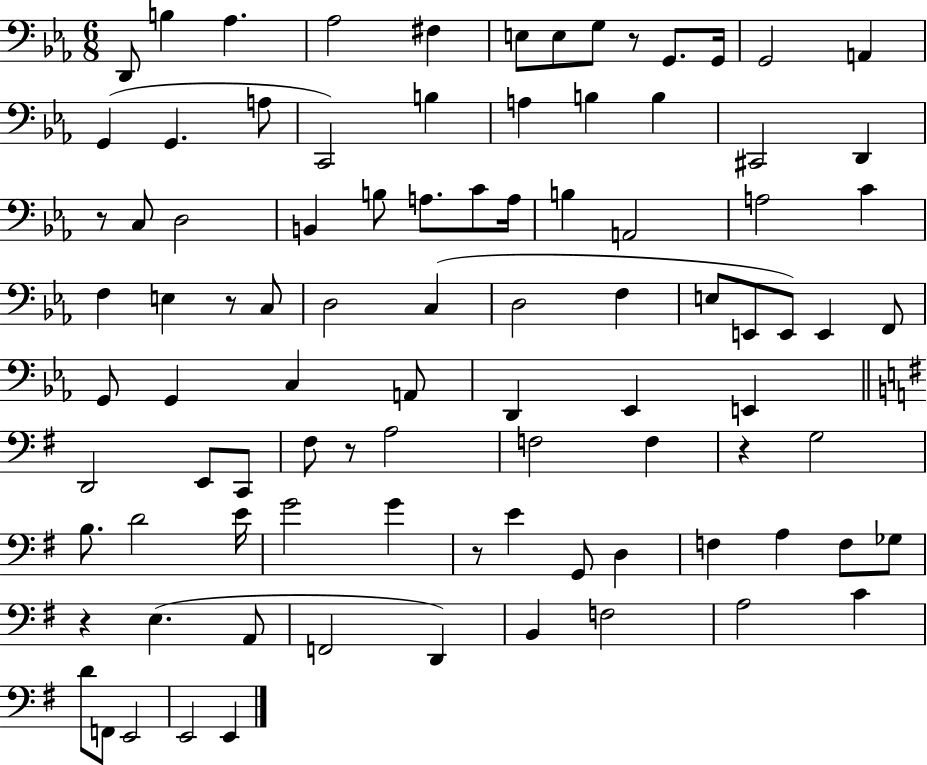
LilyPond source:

{
  \clef bass
  \numericTimeSignature
  \time 6/8
  \key ees \major
  d,8 b4 aes4. | aes2 fis4 | e8 e8 g8 r8 g,8. g,16 | g,2 a,4 | \break g,4( g,4. a8 | c,2) b4 | a4 b4 b4 | cis,2 d,4 | \break r8 c8 d2 | b,4 b8 a8. c'8 a16 | b4 a,2 | a2 c'4 | \break f4 e4 r8 c8 | d2 c4( | d2 f4 | e8 e,8 e,8) e,4 f,8 | \break g,8 g,4 c4 a,8 | d,4 ees,4 e,4 | \bar "||" \break \key g \major d,2 e,8 c,8 | fis8 r8 a2 | f2 f4 | r4 g2 | \break b8. d'2 e'16 | g'2 g'4 | r8 e'4 g,8 d4 | f4 a4 f8 ges8 | \break r4 e4.( a,8 | f,2 d,4) | b,4 f2 | a2 c'4 | \break d'8 f,8 e,2 | e,2 e,4 | \bar "|."
}